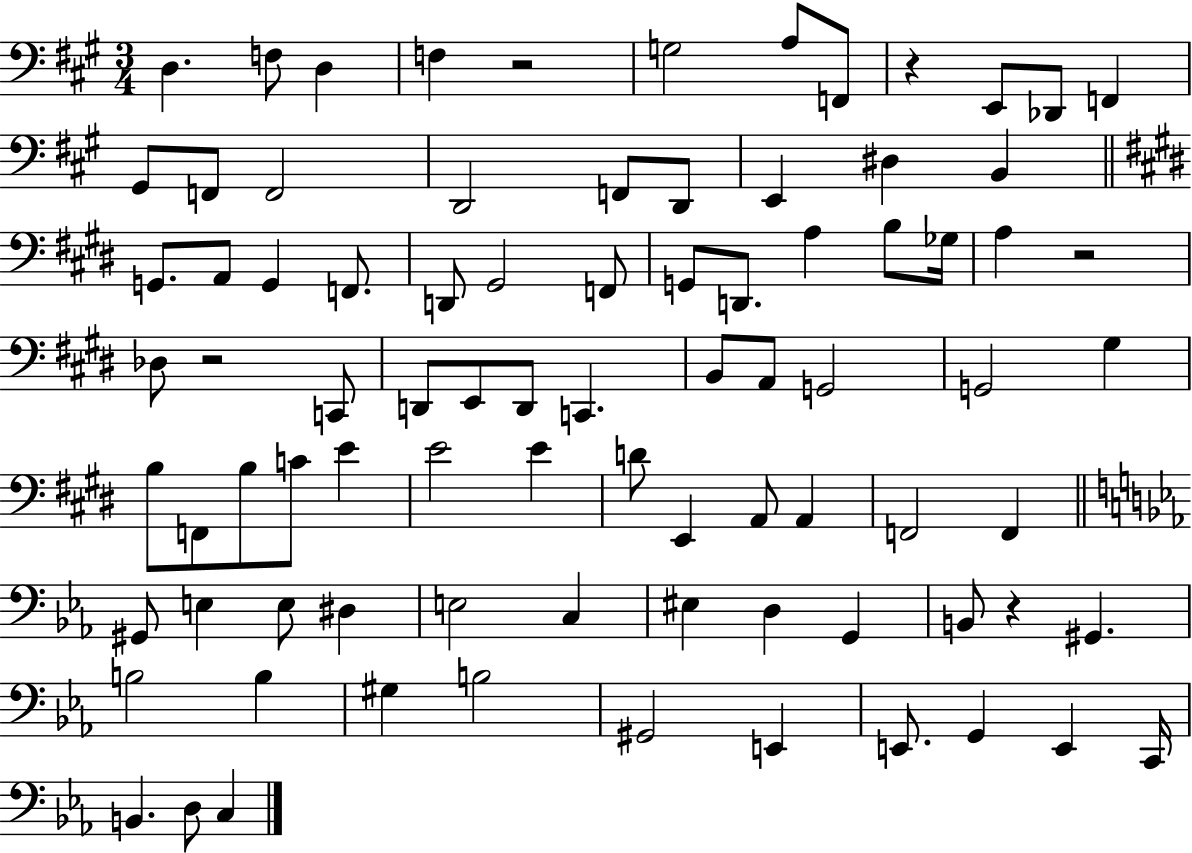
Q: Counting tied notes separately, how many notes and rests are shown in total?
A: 85